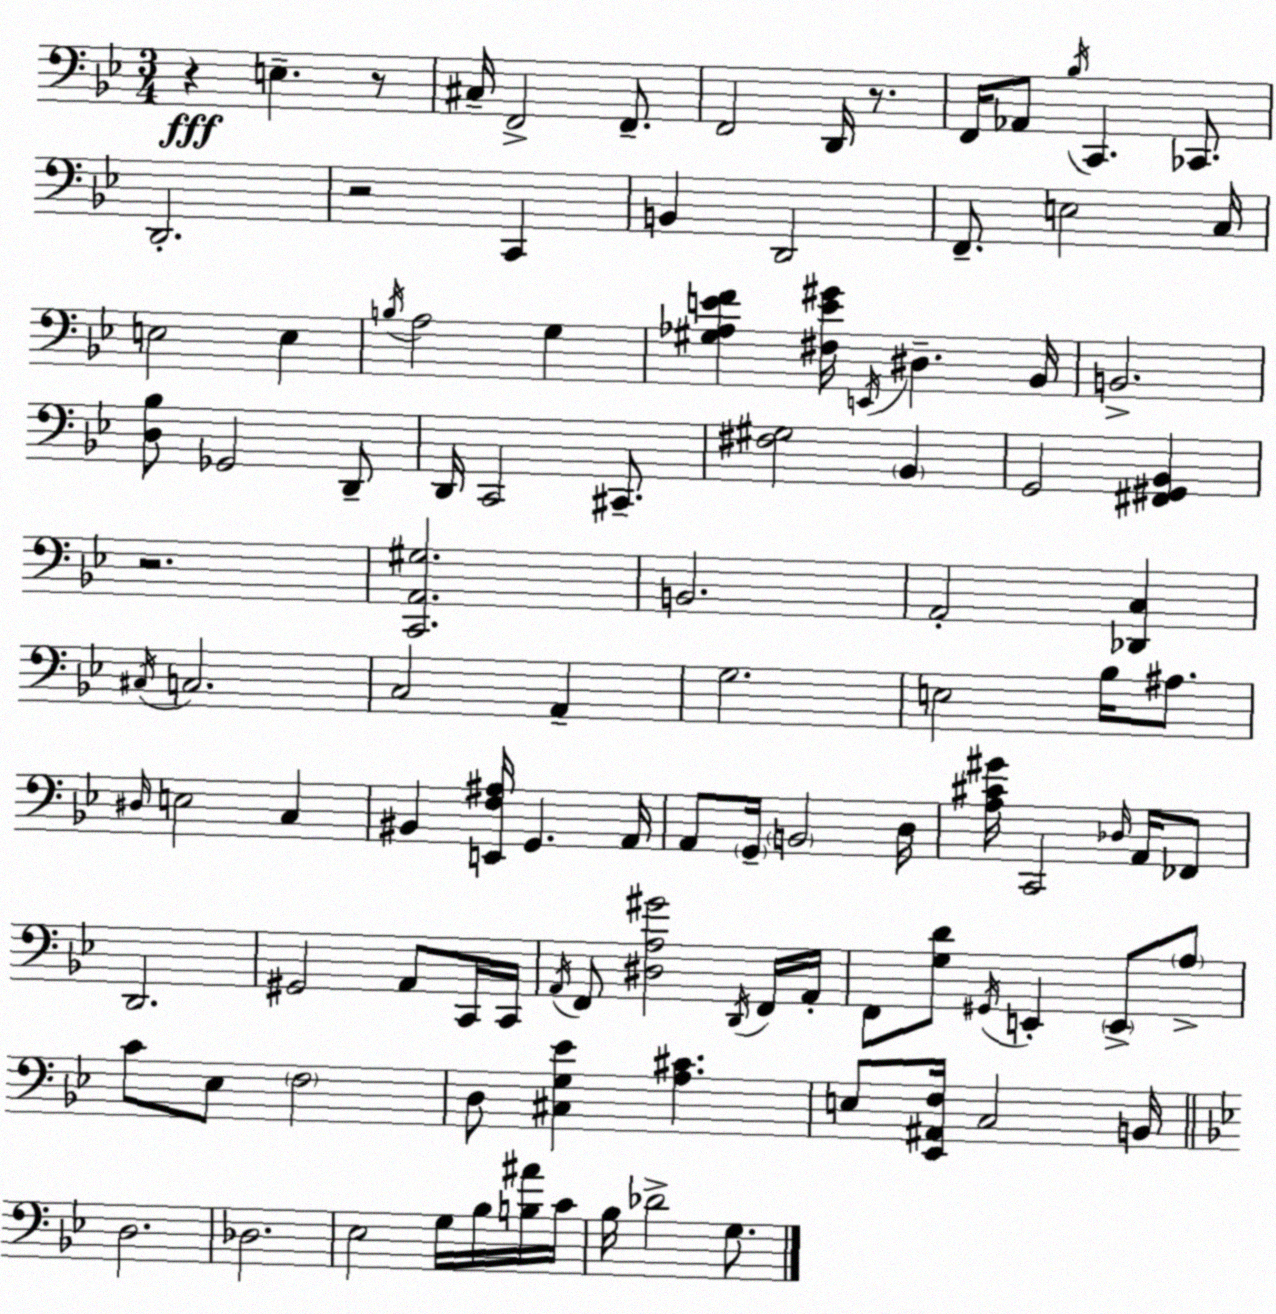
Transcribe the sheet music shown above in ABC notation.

X:1
T:
M:3/4
L:1/8
K:Bb clef=bass
!fff!z2 !tenuto!=E,3 z | !tenuto!^C,/2 !accent!F,,4 !tenuto!F,,3/2 | F,,4 D,,/2 z3/2 | F,,/2 _A,, {/B,/2} C,,3 _C,,3/2 |
.D,,6 | z4 C,,2 | =B,,2 D,,4 | !tenuto!F,,3/2 =E,4 C,/2 |
=E,4 =E,2 | {/=B,/2} A,4 G,2 | [^G,_A,=EF]2 [^F,=E^G]/2 {/=E,,/2} !tenuto!^D,3 B,,/2 | !accent!=B,,6 |
[D,B,] _G,,4 !tenuto!D,, | D,,/2 C,,4 !tenuto!^C,,3/2 | [^F,^G,]4 B,,2 | G,,4 [^F,,^G,,B,,]2 |
z6 | [C,,A,,^G,]6 | =B,,6 | .A,,4 [_D,,C,]2 |
{/^C,/2} =C,6 | C,4 !tenuto!A,,2 | G,6 | =E,4 B,/2 ^A,3/2 |
{^D,/2} =E,4 C,2 | ^B,,2 [=E,,F,^A,]/2 G,,3 =A,,/2 | A,, !tenuto!G,,/2 =B,,4 D,/2 | [A,^C^G]/2 =C,,4 {_D,/2} A,,/2 _F,, |
D,,6 | ^G,,4 A,, C,,/2 C,,/2 | {/A,,/2} F,, [^D,A,^G]4 {/=D,,/2} F,,/2 .A,,/2 | F,, [G,D] {/^G,,/2} .=E,,2 !accent!=E,, !accent!A, |
C E, F,4 | D, [^C,G,E]2 [A,^C]3 | =E, [_E,,^A,,F,]/2 C,4 =B,,/2 ||
K:Bb clef=bass
D,6 | _D,6 | E,4 G,/2 B,/2 [=B,^A]/2 C/2 | B,/2 !accent!_D4 G,3/2 |]